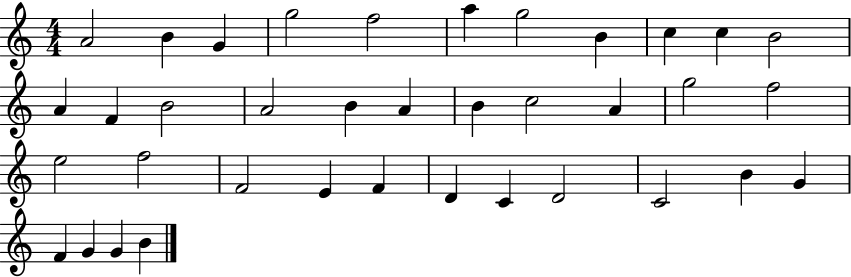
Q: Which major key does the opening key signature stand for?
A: C major